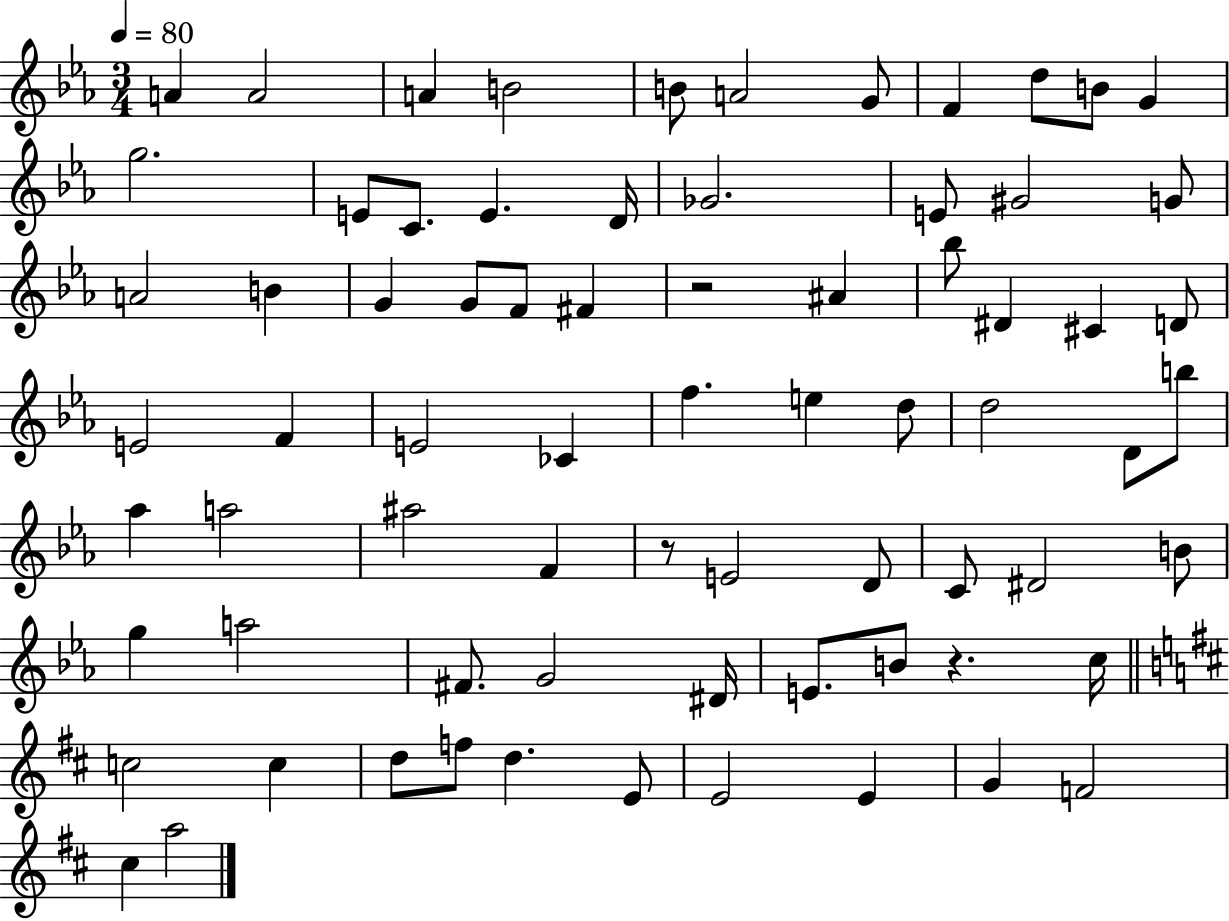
{
  \clef treble
  \numericTimeSignature
  \time 3/4
  \key ees \major
  \tempo 4 = 80
  a'4 a'2 | a'4 b'2 | b'8 a'2 g'8 | f'4 d''8 b'8 g'4 | \break g''2. | e'8 c'8. e'4. d'16 | ges'2. | e'8 gis'2 g'8 | \break a'2 b'4 | g'4 g'8 f'8 fis'4 | r2 ais'4 | bes''8 dis'4 cis'4 d'8 | \break e'2 f'4 | e'2 ces'4 | f''4. e''4 d''8 | d''2 d'8 b''8 | \break aes''4 a''2 | ais''2 f'4 | r8 e'2 d'8 | c'8 dis'2 b'8 | \break g''4 a''2 | fis'8. g'2 dis'16 | e'8. b'8 r4. c''16 | \bar "||" \break \key b \minor c''2 c''4 | d''8 f''8 d''4. e'8 | e'2 e'4 | g'4 f'2 | \break cis''4 a''2 | \bar "|."
}